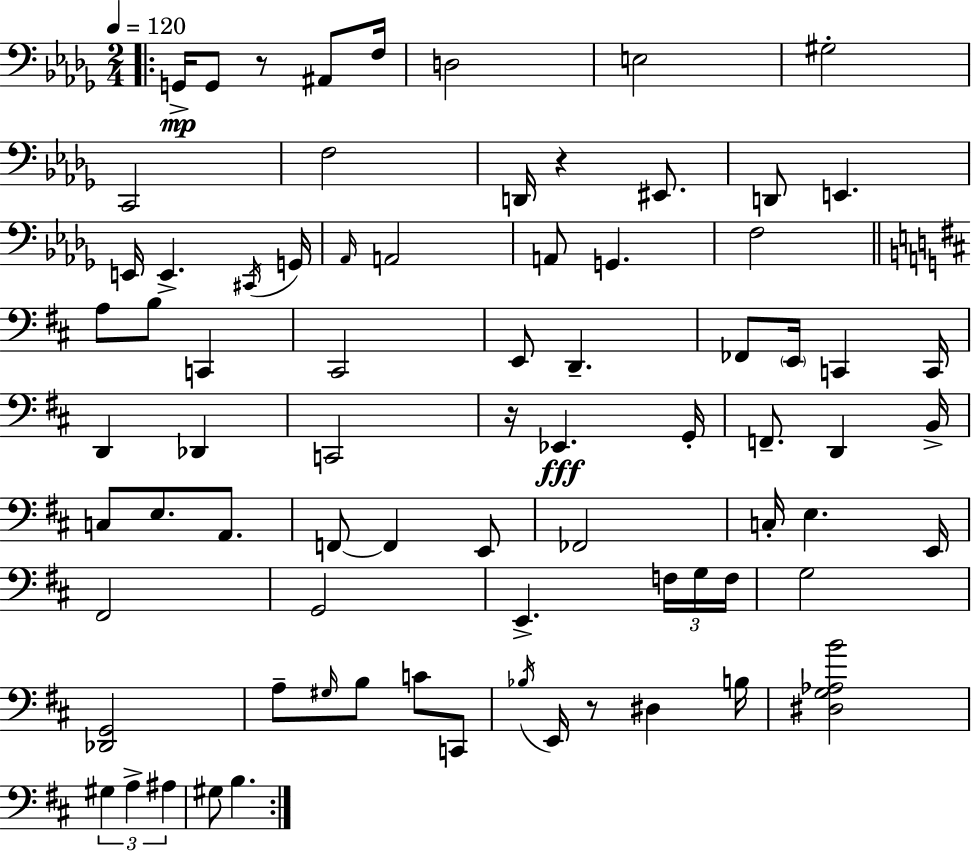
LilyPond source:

{
  \clef bass
  \numericTimeSignature
  \time 2/4
  \key bes \minor
  \tempo 4 = 120
  \repeat volta 2 { \bar ".|:" g,16->\mp g,8 r8 ais,8 f16 | d2 | e2 | gis2-. | \break c,2 | f2 | d,16 r4 eis,8. | d,8 e,4. | \break e,16 e,4.-> \acciaccatura { cis,16 } g,16 | \grace { aes,16 } a,2 | a,8 g,4. | f2 | \break \bar "||" \break \key b \minor a8 b8 c,4 | cis,2 | e,8 d,4.-- | fes,8 \parenthesize e,16 c,4 c,16 | \break d,4 des,4 | c,2 | r16 ees,4.\fff g,16-. | f,8.-- d,4 b,16-> | \break c8 e8. a,8. | f,8~ f,4 e,8 | fes,2 | c16-. e4. e,16 | \break fis,2 | g,2 | e,4.-> \tuplet 3/2 { f16 g16 f16 } | g2 | \break <des, g,>2 | a8-- \grace { gis16 } b8 c'8 c,8 | \acciaccatura { bes16 } e,16 r8 dis4 b16 | <dis g aes b'>2 | \break \tuplet 3/2 { gis4 a4-> ais4 } | gis8 b4. | }
}